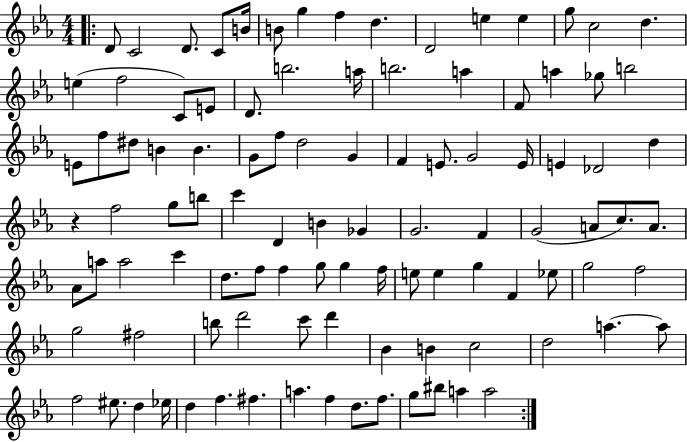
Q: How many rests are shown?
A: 1